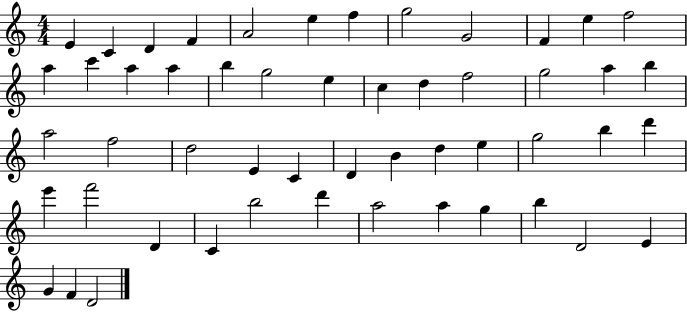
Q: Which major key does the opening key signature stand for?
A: C major